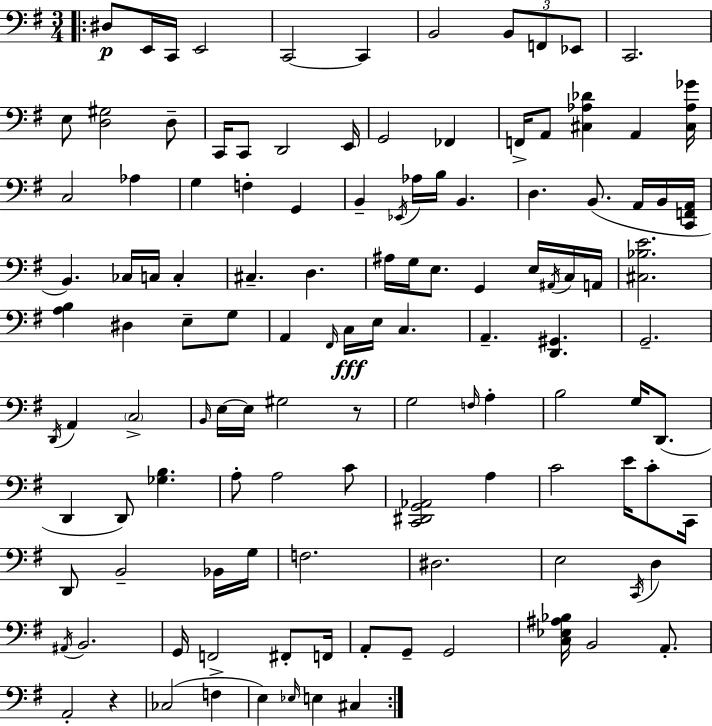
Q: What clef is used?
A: bass